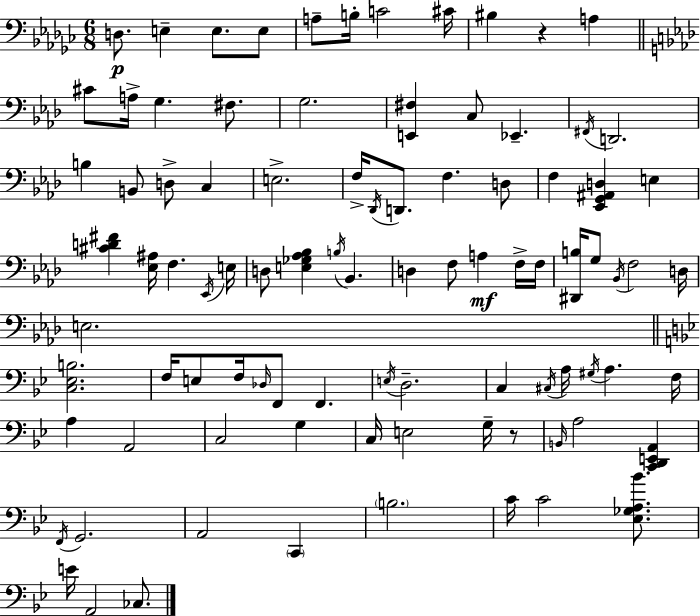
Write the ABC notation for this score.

X:1
T:
M:6/8
L:1/8
K:Ebm clef=bass
!p!=D,3/2 !tenuto!=E,2 =E,3/2 =E, | !tenuto!=A, .=B,/2 =C4 ^C/2 | ^B,2 z2 =A,2 ||
K:Fm clef=bass
^C !accent!=A,/2 G,3 ^F,3/2 | G,6 | [=E,,^F,]2 C, !tenuto!_E,,3 | {/^F,,/2} =D,,6 |
=B,2 =B,, !accent!=D, C,2 | !accent!=E,6 | !accent!F,/2 {/D,,/2} =D,,3/2 F,3 =D, | F,2 [E,,G,,^A,,=D,]2 =E,2 |
[^C=D^F]2 [E,^A,]/2 =F,3 {/E,,/2} =E,/2 | =D, [=E,_G,A,B,]2 {/=B,/2} _B,,3 | =D,2 F, !mf!=A,2 !accent!F,/2 F,/2 | [^D,,=B,]/2 G, {/_B,,/2} F,4 =D,/2 |
=E,6 ||
K:Bb clef=bass
[C,E,=B,]6 | F,/2 =E, F,/2 {_D,/2} F,, F,,3 | {/=E,/2} !tenuto!D,6 | C,2 {/^C,/2} A,/2 {/^G,/2} A,3 F,/2 |
A,2 A,,4 | C,4 G,2 | C,/2 =E,4 !tenuto!G,/2 z | {=B,,/2} A,4 [C,,D,,=E,,A,,]2 |
{/F,,/2} G,,6 | A,,4 C,,2 | =B,6 | C/2 C4 [E,_G,A,B]3/2 |
=E/2 A,,4 _C,3/2 |]